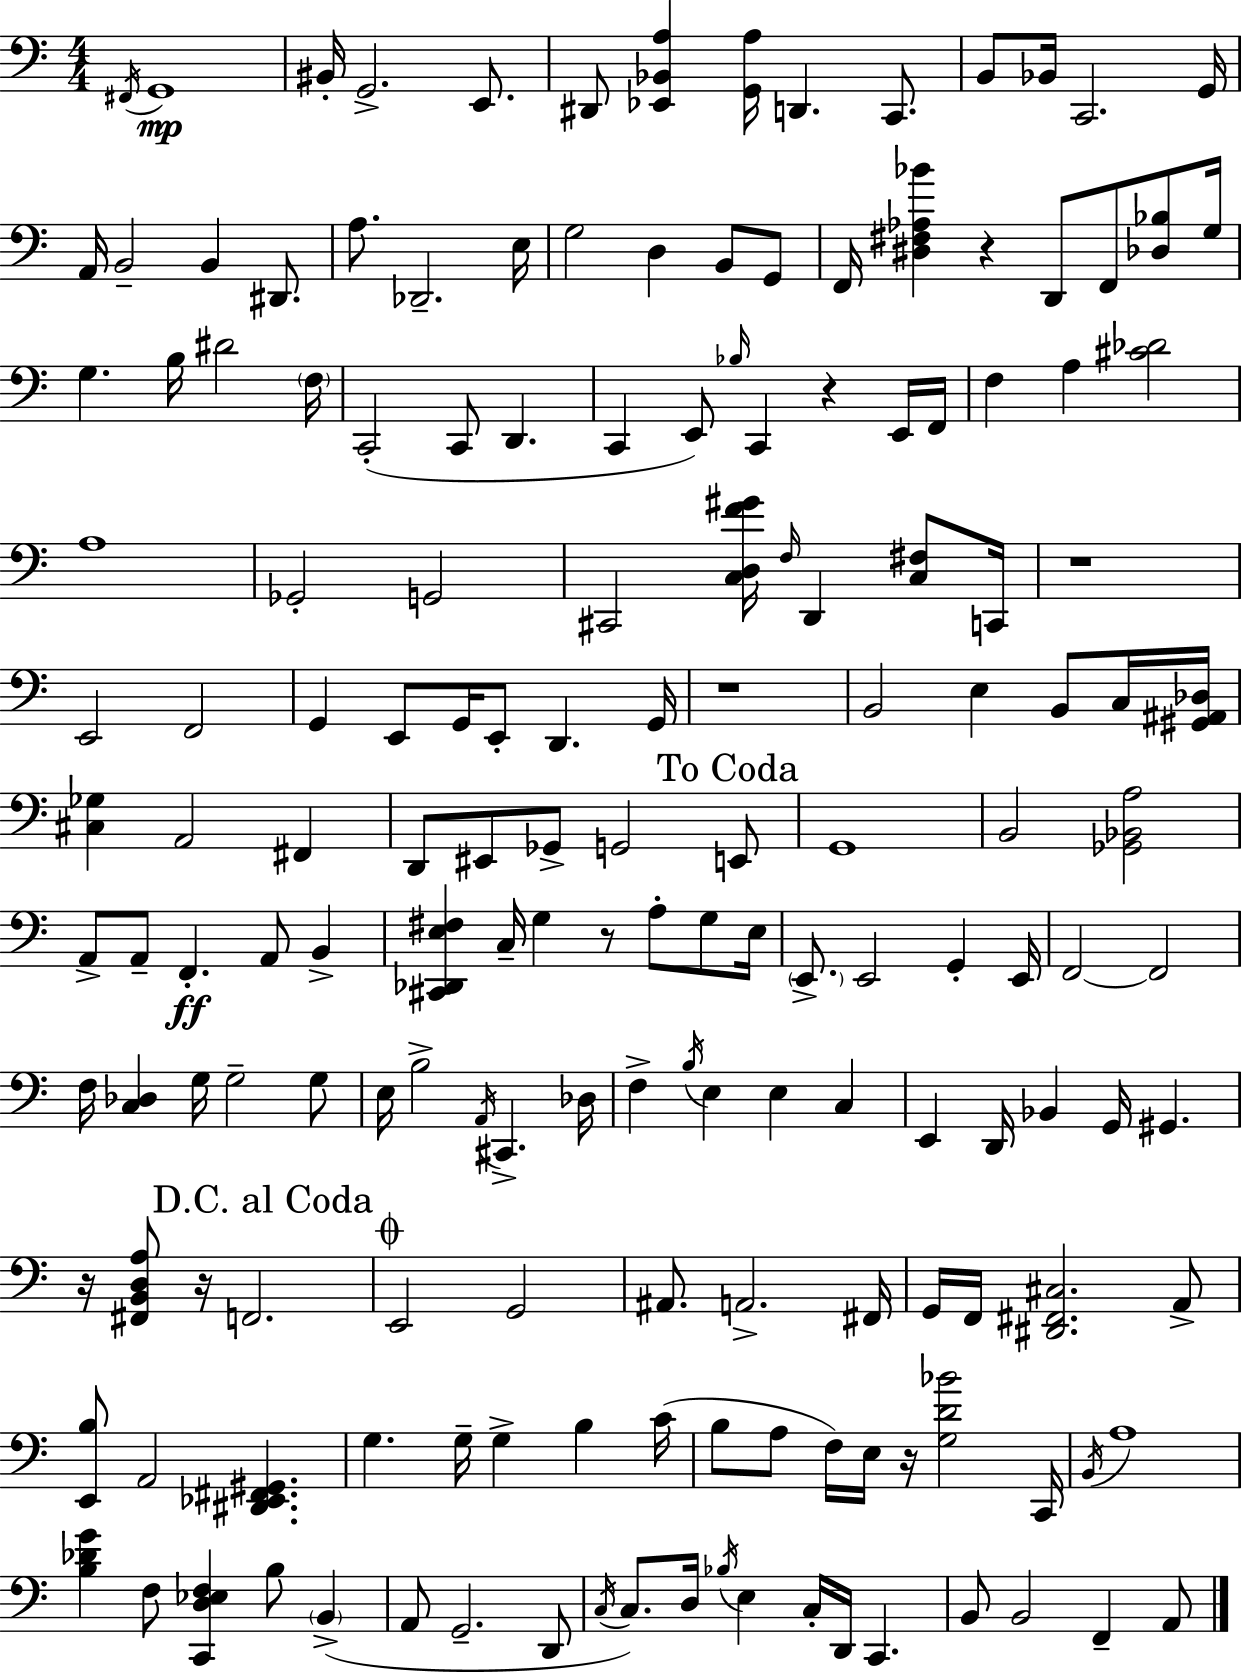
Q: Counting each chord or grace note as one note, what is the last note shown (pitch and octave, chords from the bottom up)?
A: A2